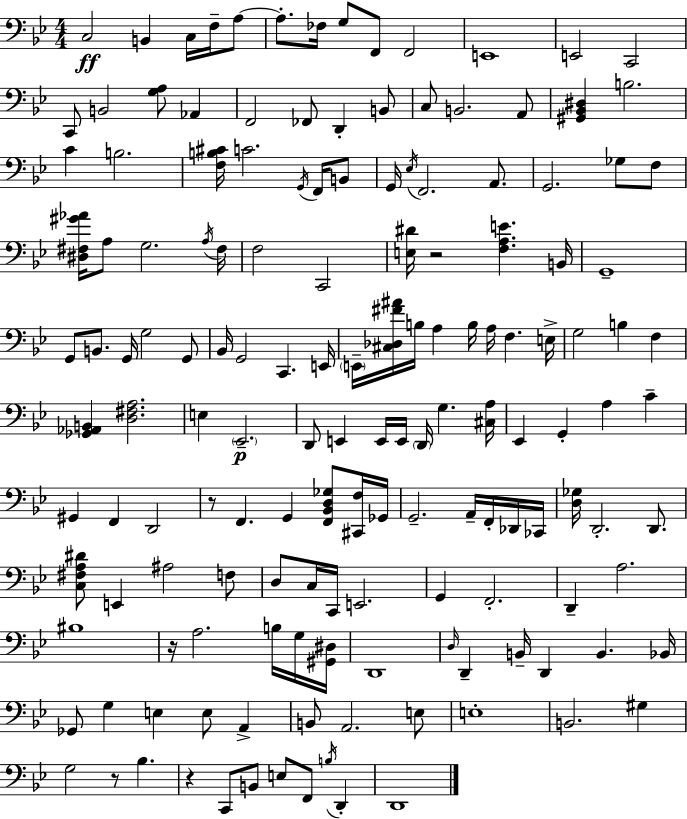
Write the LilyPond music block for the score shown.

{
  \clef bass
  \numericTimeSignature
  \time 4/4
  \key bes \major
  c2\ff b,4 c16 f16-- a8~ | a8.-. fes16 g8 f,8 f,2 | e,1 | e,2 c,2 | \break c,8 b,2 <g a>8 aes,4 | f,2 fes,8 d,4-. b,8 | c8 b,2. a,8 | <gis, bes, dis>4 b2. | \break c'4 b2. | <f b cis'>16 c'2. \acciaccatura { g,16 } f,16 b,8 | g,16 \acciaccatura { ees16 } f,2. a,8. | g,2. ges8 f8 | \break <dis fis gis' aes'>16 a8 g2. \acciaccatura { a16 } fis16 | f2 c,2 | <e dis'>16 r2 <f a e'>4. b,16 | g,1-- | \break g,8 b,8. g,16 g2 g,8 | bes,16 g,2 c,4. e,16 | \parenthesize e,16-- <cis des fis' ais'>16 b16 a4 b16 a16 f4. e16-> | g2 b4 f4 | \break <ges, aes, b,>4 <d fis a>2. | e4 \parenthesize ees,2.--\p | d,8 e,4 e,16 e,16 \parenthesize d,16 g4. <cis a>16 | ees,4 g,4-. a4 c'4-- | \break gis,4 f,4 d,2 | r8 f,4. g,4 <f, bes, d ges>8 <cis, f>16 ges,16 | g,2.-- a,16-- f,16-. des,16 ces,16 | <d ges>16 d,2.-. d,8. | \break <c fis a dis'>8 e,4 ais2 f8 | d8 c16 c,16 e,2. | g,4 f,2.-. | d,4-- a2. | \break bis1 | r16 a2. b16 g16 <gis, dis>16 | d,1 | \grace { d16 } d,4-- b,16-- d,4 b,4. bes,16 | \break ges,8 g4 e4 e8 a,4-> | b,8 a,2. e8 | e1-. | b,2. gis4 | \break g2 r8 bes4. | r4 c,8 b,8 e8 f,8 \acciaccatura { b16 } d,4-. | d,1 | \bar "|."
}